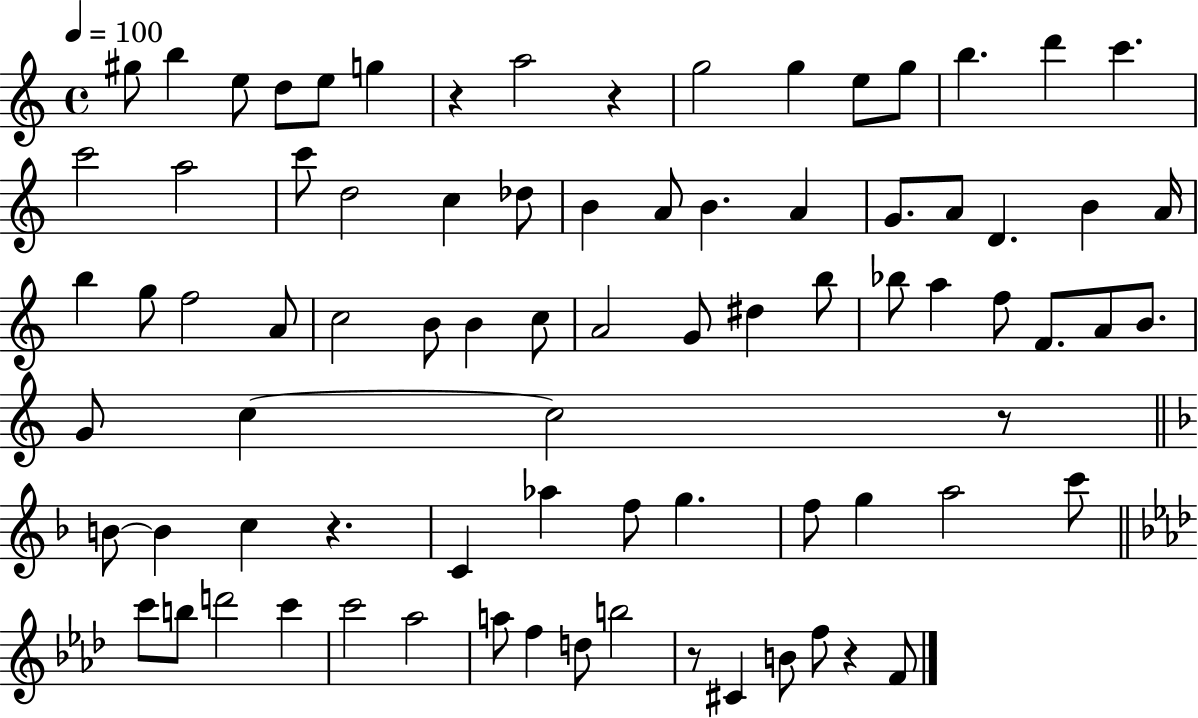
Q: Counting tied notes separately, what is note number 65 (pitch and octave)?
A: C6